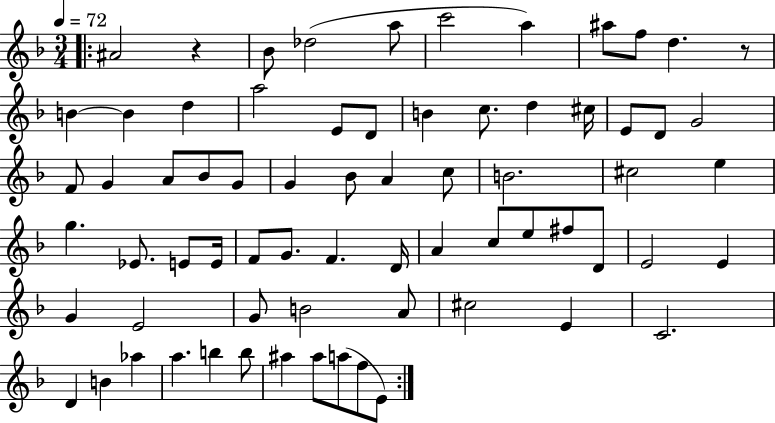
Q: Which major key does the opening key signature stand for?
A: F major